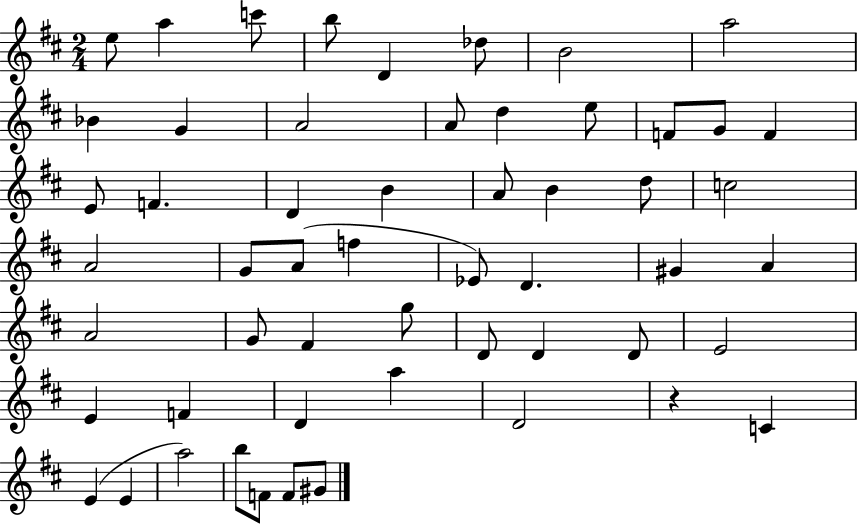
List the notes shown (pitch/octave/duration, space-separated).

E5/e A5/q C6/e B5/e D4/q Db5/e B4/h A5/h Bb4/q G4/q A4/h A4/e D5/q E5/e F4/e G4/e F4/q E4/e F4/q. D4/q B4/q A4/e B4/q D5/e C5/h A4/h G4/e A4/e F5/q Eb4/e D4/q. G#4/q A4/q A4/h G4/e F#4/q G5/e D4/e D4/q D4/e E4/h E4/q F4/q D4/q A5/q D4/h R/q C4/q E4/q E4/q A5/h B5/e F4/e F4/e G#4/e